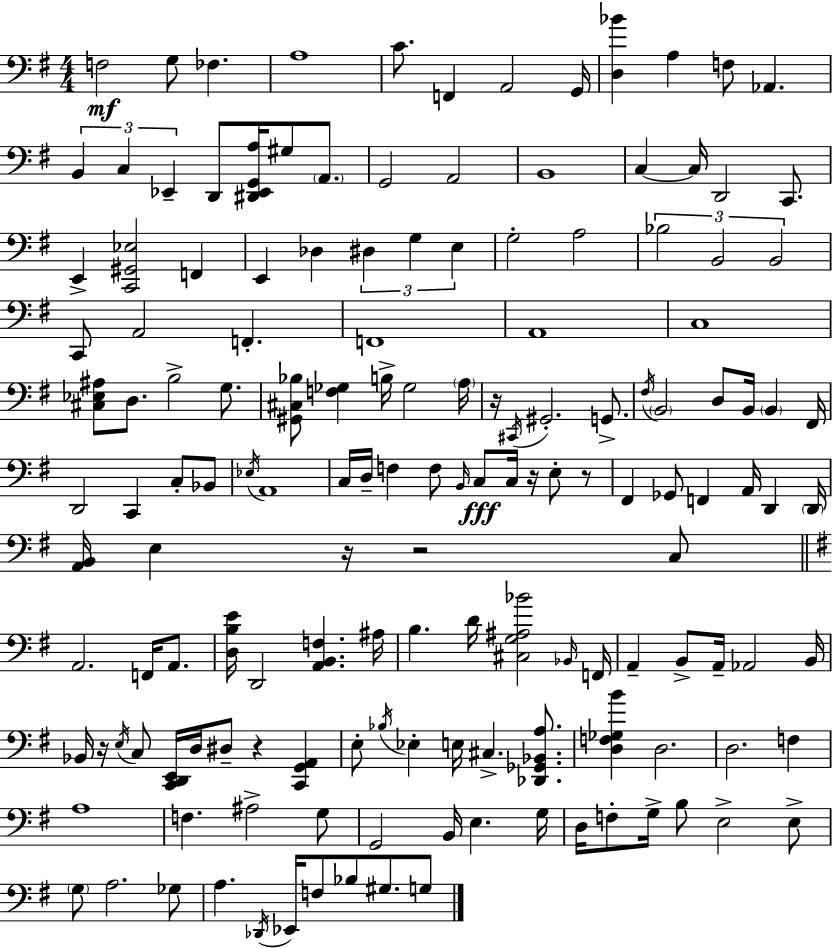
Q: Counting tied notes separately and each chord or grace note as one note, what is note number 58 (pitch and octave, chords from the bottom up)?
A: F#3